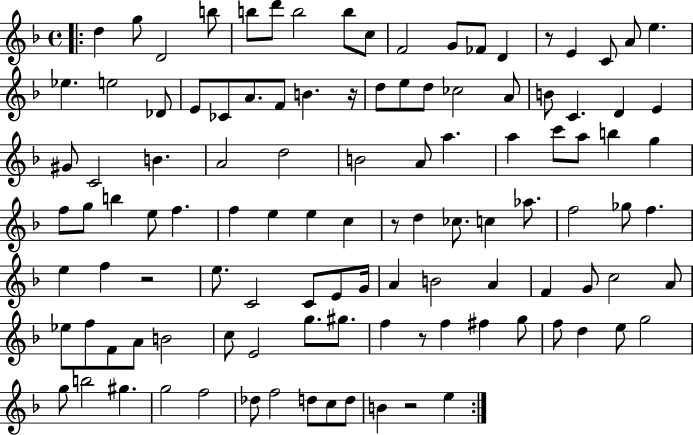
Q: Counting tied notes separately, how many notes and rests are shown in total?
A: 112